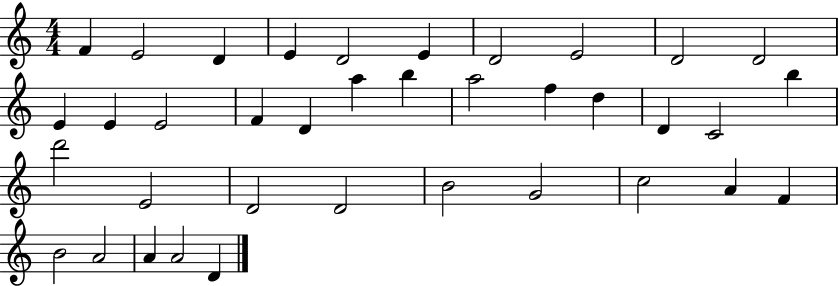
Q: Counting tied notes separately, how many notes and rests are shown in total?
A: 37